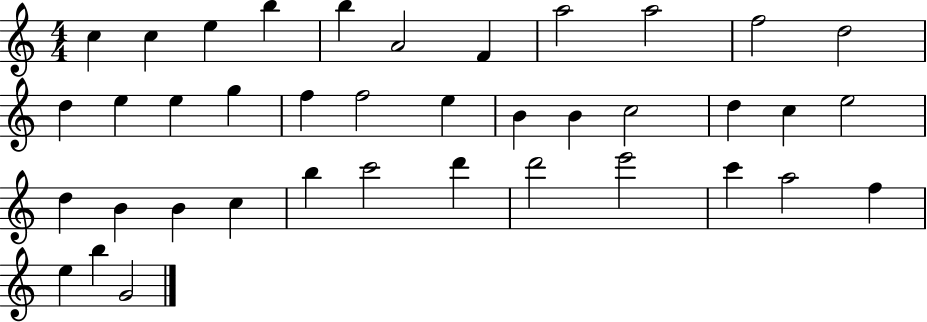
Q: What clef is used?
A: treble